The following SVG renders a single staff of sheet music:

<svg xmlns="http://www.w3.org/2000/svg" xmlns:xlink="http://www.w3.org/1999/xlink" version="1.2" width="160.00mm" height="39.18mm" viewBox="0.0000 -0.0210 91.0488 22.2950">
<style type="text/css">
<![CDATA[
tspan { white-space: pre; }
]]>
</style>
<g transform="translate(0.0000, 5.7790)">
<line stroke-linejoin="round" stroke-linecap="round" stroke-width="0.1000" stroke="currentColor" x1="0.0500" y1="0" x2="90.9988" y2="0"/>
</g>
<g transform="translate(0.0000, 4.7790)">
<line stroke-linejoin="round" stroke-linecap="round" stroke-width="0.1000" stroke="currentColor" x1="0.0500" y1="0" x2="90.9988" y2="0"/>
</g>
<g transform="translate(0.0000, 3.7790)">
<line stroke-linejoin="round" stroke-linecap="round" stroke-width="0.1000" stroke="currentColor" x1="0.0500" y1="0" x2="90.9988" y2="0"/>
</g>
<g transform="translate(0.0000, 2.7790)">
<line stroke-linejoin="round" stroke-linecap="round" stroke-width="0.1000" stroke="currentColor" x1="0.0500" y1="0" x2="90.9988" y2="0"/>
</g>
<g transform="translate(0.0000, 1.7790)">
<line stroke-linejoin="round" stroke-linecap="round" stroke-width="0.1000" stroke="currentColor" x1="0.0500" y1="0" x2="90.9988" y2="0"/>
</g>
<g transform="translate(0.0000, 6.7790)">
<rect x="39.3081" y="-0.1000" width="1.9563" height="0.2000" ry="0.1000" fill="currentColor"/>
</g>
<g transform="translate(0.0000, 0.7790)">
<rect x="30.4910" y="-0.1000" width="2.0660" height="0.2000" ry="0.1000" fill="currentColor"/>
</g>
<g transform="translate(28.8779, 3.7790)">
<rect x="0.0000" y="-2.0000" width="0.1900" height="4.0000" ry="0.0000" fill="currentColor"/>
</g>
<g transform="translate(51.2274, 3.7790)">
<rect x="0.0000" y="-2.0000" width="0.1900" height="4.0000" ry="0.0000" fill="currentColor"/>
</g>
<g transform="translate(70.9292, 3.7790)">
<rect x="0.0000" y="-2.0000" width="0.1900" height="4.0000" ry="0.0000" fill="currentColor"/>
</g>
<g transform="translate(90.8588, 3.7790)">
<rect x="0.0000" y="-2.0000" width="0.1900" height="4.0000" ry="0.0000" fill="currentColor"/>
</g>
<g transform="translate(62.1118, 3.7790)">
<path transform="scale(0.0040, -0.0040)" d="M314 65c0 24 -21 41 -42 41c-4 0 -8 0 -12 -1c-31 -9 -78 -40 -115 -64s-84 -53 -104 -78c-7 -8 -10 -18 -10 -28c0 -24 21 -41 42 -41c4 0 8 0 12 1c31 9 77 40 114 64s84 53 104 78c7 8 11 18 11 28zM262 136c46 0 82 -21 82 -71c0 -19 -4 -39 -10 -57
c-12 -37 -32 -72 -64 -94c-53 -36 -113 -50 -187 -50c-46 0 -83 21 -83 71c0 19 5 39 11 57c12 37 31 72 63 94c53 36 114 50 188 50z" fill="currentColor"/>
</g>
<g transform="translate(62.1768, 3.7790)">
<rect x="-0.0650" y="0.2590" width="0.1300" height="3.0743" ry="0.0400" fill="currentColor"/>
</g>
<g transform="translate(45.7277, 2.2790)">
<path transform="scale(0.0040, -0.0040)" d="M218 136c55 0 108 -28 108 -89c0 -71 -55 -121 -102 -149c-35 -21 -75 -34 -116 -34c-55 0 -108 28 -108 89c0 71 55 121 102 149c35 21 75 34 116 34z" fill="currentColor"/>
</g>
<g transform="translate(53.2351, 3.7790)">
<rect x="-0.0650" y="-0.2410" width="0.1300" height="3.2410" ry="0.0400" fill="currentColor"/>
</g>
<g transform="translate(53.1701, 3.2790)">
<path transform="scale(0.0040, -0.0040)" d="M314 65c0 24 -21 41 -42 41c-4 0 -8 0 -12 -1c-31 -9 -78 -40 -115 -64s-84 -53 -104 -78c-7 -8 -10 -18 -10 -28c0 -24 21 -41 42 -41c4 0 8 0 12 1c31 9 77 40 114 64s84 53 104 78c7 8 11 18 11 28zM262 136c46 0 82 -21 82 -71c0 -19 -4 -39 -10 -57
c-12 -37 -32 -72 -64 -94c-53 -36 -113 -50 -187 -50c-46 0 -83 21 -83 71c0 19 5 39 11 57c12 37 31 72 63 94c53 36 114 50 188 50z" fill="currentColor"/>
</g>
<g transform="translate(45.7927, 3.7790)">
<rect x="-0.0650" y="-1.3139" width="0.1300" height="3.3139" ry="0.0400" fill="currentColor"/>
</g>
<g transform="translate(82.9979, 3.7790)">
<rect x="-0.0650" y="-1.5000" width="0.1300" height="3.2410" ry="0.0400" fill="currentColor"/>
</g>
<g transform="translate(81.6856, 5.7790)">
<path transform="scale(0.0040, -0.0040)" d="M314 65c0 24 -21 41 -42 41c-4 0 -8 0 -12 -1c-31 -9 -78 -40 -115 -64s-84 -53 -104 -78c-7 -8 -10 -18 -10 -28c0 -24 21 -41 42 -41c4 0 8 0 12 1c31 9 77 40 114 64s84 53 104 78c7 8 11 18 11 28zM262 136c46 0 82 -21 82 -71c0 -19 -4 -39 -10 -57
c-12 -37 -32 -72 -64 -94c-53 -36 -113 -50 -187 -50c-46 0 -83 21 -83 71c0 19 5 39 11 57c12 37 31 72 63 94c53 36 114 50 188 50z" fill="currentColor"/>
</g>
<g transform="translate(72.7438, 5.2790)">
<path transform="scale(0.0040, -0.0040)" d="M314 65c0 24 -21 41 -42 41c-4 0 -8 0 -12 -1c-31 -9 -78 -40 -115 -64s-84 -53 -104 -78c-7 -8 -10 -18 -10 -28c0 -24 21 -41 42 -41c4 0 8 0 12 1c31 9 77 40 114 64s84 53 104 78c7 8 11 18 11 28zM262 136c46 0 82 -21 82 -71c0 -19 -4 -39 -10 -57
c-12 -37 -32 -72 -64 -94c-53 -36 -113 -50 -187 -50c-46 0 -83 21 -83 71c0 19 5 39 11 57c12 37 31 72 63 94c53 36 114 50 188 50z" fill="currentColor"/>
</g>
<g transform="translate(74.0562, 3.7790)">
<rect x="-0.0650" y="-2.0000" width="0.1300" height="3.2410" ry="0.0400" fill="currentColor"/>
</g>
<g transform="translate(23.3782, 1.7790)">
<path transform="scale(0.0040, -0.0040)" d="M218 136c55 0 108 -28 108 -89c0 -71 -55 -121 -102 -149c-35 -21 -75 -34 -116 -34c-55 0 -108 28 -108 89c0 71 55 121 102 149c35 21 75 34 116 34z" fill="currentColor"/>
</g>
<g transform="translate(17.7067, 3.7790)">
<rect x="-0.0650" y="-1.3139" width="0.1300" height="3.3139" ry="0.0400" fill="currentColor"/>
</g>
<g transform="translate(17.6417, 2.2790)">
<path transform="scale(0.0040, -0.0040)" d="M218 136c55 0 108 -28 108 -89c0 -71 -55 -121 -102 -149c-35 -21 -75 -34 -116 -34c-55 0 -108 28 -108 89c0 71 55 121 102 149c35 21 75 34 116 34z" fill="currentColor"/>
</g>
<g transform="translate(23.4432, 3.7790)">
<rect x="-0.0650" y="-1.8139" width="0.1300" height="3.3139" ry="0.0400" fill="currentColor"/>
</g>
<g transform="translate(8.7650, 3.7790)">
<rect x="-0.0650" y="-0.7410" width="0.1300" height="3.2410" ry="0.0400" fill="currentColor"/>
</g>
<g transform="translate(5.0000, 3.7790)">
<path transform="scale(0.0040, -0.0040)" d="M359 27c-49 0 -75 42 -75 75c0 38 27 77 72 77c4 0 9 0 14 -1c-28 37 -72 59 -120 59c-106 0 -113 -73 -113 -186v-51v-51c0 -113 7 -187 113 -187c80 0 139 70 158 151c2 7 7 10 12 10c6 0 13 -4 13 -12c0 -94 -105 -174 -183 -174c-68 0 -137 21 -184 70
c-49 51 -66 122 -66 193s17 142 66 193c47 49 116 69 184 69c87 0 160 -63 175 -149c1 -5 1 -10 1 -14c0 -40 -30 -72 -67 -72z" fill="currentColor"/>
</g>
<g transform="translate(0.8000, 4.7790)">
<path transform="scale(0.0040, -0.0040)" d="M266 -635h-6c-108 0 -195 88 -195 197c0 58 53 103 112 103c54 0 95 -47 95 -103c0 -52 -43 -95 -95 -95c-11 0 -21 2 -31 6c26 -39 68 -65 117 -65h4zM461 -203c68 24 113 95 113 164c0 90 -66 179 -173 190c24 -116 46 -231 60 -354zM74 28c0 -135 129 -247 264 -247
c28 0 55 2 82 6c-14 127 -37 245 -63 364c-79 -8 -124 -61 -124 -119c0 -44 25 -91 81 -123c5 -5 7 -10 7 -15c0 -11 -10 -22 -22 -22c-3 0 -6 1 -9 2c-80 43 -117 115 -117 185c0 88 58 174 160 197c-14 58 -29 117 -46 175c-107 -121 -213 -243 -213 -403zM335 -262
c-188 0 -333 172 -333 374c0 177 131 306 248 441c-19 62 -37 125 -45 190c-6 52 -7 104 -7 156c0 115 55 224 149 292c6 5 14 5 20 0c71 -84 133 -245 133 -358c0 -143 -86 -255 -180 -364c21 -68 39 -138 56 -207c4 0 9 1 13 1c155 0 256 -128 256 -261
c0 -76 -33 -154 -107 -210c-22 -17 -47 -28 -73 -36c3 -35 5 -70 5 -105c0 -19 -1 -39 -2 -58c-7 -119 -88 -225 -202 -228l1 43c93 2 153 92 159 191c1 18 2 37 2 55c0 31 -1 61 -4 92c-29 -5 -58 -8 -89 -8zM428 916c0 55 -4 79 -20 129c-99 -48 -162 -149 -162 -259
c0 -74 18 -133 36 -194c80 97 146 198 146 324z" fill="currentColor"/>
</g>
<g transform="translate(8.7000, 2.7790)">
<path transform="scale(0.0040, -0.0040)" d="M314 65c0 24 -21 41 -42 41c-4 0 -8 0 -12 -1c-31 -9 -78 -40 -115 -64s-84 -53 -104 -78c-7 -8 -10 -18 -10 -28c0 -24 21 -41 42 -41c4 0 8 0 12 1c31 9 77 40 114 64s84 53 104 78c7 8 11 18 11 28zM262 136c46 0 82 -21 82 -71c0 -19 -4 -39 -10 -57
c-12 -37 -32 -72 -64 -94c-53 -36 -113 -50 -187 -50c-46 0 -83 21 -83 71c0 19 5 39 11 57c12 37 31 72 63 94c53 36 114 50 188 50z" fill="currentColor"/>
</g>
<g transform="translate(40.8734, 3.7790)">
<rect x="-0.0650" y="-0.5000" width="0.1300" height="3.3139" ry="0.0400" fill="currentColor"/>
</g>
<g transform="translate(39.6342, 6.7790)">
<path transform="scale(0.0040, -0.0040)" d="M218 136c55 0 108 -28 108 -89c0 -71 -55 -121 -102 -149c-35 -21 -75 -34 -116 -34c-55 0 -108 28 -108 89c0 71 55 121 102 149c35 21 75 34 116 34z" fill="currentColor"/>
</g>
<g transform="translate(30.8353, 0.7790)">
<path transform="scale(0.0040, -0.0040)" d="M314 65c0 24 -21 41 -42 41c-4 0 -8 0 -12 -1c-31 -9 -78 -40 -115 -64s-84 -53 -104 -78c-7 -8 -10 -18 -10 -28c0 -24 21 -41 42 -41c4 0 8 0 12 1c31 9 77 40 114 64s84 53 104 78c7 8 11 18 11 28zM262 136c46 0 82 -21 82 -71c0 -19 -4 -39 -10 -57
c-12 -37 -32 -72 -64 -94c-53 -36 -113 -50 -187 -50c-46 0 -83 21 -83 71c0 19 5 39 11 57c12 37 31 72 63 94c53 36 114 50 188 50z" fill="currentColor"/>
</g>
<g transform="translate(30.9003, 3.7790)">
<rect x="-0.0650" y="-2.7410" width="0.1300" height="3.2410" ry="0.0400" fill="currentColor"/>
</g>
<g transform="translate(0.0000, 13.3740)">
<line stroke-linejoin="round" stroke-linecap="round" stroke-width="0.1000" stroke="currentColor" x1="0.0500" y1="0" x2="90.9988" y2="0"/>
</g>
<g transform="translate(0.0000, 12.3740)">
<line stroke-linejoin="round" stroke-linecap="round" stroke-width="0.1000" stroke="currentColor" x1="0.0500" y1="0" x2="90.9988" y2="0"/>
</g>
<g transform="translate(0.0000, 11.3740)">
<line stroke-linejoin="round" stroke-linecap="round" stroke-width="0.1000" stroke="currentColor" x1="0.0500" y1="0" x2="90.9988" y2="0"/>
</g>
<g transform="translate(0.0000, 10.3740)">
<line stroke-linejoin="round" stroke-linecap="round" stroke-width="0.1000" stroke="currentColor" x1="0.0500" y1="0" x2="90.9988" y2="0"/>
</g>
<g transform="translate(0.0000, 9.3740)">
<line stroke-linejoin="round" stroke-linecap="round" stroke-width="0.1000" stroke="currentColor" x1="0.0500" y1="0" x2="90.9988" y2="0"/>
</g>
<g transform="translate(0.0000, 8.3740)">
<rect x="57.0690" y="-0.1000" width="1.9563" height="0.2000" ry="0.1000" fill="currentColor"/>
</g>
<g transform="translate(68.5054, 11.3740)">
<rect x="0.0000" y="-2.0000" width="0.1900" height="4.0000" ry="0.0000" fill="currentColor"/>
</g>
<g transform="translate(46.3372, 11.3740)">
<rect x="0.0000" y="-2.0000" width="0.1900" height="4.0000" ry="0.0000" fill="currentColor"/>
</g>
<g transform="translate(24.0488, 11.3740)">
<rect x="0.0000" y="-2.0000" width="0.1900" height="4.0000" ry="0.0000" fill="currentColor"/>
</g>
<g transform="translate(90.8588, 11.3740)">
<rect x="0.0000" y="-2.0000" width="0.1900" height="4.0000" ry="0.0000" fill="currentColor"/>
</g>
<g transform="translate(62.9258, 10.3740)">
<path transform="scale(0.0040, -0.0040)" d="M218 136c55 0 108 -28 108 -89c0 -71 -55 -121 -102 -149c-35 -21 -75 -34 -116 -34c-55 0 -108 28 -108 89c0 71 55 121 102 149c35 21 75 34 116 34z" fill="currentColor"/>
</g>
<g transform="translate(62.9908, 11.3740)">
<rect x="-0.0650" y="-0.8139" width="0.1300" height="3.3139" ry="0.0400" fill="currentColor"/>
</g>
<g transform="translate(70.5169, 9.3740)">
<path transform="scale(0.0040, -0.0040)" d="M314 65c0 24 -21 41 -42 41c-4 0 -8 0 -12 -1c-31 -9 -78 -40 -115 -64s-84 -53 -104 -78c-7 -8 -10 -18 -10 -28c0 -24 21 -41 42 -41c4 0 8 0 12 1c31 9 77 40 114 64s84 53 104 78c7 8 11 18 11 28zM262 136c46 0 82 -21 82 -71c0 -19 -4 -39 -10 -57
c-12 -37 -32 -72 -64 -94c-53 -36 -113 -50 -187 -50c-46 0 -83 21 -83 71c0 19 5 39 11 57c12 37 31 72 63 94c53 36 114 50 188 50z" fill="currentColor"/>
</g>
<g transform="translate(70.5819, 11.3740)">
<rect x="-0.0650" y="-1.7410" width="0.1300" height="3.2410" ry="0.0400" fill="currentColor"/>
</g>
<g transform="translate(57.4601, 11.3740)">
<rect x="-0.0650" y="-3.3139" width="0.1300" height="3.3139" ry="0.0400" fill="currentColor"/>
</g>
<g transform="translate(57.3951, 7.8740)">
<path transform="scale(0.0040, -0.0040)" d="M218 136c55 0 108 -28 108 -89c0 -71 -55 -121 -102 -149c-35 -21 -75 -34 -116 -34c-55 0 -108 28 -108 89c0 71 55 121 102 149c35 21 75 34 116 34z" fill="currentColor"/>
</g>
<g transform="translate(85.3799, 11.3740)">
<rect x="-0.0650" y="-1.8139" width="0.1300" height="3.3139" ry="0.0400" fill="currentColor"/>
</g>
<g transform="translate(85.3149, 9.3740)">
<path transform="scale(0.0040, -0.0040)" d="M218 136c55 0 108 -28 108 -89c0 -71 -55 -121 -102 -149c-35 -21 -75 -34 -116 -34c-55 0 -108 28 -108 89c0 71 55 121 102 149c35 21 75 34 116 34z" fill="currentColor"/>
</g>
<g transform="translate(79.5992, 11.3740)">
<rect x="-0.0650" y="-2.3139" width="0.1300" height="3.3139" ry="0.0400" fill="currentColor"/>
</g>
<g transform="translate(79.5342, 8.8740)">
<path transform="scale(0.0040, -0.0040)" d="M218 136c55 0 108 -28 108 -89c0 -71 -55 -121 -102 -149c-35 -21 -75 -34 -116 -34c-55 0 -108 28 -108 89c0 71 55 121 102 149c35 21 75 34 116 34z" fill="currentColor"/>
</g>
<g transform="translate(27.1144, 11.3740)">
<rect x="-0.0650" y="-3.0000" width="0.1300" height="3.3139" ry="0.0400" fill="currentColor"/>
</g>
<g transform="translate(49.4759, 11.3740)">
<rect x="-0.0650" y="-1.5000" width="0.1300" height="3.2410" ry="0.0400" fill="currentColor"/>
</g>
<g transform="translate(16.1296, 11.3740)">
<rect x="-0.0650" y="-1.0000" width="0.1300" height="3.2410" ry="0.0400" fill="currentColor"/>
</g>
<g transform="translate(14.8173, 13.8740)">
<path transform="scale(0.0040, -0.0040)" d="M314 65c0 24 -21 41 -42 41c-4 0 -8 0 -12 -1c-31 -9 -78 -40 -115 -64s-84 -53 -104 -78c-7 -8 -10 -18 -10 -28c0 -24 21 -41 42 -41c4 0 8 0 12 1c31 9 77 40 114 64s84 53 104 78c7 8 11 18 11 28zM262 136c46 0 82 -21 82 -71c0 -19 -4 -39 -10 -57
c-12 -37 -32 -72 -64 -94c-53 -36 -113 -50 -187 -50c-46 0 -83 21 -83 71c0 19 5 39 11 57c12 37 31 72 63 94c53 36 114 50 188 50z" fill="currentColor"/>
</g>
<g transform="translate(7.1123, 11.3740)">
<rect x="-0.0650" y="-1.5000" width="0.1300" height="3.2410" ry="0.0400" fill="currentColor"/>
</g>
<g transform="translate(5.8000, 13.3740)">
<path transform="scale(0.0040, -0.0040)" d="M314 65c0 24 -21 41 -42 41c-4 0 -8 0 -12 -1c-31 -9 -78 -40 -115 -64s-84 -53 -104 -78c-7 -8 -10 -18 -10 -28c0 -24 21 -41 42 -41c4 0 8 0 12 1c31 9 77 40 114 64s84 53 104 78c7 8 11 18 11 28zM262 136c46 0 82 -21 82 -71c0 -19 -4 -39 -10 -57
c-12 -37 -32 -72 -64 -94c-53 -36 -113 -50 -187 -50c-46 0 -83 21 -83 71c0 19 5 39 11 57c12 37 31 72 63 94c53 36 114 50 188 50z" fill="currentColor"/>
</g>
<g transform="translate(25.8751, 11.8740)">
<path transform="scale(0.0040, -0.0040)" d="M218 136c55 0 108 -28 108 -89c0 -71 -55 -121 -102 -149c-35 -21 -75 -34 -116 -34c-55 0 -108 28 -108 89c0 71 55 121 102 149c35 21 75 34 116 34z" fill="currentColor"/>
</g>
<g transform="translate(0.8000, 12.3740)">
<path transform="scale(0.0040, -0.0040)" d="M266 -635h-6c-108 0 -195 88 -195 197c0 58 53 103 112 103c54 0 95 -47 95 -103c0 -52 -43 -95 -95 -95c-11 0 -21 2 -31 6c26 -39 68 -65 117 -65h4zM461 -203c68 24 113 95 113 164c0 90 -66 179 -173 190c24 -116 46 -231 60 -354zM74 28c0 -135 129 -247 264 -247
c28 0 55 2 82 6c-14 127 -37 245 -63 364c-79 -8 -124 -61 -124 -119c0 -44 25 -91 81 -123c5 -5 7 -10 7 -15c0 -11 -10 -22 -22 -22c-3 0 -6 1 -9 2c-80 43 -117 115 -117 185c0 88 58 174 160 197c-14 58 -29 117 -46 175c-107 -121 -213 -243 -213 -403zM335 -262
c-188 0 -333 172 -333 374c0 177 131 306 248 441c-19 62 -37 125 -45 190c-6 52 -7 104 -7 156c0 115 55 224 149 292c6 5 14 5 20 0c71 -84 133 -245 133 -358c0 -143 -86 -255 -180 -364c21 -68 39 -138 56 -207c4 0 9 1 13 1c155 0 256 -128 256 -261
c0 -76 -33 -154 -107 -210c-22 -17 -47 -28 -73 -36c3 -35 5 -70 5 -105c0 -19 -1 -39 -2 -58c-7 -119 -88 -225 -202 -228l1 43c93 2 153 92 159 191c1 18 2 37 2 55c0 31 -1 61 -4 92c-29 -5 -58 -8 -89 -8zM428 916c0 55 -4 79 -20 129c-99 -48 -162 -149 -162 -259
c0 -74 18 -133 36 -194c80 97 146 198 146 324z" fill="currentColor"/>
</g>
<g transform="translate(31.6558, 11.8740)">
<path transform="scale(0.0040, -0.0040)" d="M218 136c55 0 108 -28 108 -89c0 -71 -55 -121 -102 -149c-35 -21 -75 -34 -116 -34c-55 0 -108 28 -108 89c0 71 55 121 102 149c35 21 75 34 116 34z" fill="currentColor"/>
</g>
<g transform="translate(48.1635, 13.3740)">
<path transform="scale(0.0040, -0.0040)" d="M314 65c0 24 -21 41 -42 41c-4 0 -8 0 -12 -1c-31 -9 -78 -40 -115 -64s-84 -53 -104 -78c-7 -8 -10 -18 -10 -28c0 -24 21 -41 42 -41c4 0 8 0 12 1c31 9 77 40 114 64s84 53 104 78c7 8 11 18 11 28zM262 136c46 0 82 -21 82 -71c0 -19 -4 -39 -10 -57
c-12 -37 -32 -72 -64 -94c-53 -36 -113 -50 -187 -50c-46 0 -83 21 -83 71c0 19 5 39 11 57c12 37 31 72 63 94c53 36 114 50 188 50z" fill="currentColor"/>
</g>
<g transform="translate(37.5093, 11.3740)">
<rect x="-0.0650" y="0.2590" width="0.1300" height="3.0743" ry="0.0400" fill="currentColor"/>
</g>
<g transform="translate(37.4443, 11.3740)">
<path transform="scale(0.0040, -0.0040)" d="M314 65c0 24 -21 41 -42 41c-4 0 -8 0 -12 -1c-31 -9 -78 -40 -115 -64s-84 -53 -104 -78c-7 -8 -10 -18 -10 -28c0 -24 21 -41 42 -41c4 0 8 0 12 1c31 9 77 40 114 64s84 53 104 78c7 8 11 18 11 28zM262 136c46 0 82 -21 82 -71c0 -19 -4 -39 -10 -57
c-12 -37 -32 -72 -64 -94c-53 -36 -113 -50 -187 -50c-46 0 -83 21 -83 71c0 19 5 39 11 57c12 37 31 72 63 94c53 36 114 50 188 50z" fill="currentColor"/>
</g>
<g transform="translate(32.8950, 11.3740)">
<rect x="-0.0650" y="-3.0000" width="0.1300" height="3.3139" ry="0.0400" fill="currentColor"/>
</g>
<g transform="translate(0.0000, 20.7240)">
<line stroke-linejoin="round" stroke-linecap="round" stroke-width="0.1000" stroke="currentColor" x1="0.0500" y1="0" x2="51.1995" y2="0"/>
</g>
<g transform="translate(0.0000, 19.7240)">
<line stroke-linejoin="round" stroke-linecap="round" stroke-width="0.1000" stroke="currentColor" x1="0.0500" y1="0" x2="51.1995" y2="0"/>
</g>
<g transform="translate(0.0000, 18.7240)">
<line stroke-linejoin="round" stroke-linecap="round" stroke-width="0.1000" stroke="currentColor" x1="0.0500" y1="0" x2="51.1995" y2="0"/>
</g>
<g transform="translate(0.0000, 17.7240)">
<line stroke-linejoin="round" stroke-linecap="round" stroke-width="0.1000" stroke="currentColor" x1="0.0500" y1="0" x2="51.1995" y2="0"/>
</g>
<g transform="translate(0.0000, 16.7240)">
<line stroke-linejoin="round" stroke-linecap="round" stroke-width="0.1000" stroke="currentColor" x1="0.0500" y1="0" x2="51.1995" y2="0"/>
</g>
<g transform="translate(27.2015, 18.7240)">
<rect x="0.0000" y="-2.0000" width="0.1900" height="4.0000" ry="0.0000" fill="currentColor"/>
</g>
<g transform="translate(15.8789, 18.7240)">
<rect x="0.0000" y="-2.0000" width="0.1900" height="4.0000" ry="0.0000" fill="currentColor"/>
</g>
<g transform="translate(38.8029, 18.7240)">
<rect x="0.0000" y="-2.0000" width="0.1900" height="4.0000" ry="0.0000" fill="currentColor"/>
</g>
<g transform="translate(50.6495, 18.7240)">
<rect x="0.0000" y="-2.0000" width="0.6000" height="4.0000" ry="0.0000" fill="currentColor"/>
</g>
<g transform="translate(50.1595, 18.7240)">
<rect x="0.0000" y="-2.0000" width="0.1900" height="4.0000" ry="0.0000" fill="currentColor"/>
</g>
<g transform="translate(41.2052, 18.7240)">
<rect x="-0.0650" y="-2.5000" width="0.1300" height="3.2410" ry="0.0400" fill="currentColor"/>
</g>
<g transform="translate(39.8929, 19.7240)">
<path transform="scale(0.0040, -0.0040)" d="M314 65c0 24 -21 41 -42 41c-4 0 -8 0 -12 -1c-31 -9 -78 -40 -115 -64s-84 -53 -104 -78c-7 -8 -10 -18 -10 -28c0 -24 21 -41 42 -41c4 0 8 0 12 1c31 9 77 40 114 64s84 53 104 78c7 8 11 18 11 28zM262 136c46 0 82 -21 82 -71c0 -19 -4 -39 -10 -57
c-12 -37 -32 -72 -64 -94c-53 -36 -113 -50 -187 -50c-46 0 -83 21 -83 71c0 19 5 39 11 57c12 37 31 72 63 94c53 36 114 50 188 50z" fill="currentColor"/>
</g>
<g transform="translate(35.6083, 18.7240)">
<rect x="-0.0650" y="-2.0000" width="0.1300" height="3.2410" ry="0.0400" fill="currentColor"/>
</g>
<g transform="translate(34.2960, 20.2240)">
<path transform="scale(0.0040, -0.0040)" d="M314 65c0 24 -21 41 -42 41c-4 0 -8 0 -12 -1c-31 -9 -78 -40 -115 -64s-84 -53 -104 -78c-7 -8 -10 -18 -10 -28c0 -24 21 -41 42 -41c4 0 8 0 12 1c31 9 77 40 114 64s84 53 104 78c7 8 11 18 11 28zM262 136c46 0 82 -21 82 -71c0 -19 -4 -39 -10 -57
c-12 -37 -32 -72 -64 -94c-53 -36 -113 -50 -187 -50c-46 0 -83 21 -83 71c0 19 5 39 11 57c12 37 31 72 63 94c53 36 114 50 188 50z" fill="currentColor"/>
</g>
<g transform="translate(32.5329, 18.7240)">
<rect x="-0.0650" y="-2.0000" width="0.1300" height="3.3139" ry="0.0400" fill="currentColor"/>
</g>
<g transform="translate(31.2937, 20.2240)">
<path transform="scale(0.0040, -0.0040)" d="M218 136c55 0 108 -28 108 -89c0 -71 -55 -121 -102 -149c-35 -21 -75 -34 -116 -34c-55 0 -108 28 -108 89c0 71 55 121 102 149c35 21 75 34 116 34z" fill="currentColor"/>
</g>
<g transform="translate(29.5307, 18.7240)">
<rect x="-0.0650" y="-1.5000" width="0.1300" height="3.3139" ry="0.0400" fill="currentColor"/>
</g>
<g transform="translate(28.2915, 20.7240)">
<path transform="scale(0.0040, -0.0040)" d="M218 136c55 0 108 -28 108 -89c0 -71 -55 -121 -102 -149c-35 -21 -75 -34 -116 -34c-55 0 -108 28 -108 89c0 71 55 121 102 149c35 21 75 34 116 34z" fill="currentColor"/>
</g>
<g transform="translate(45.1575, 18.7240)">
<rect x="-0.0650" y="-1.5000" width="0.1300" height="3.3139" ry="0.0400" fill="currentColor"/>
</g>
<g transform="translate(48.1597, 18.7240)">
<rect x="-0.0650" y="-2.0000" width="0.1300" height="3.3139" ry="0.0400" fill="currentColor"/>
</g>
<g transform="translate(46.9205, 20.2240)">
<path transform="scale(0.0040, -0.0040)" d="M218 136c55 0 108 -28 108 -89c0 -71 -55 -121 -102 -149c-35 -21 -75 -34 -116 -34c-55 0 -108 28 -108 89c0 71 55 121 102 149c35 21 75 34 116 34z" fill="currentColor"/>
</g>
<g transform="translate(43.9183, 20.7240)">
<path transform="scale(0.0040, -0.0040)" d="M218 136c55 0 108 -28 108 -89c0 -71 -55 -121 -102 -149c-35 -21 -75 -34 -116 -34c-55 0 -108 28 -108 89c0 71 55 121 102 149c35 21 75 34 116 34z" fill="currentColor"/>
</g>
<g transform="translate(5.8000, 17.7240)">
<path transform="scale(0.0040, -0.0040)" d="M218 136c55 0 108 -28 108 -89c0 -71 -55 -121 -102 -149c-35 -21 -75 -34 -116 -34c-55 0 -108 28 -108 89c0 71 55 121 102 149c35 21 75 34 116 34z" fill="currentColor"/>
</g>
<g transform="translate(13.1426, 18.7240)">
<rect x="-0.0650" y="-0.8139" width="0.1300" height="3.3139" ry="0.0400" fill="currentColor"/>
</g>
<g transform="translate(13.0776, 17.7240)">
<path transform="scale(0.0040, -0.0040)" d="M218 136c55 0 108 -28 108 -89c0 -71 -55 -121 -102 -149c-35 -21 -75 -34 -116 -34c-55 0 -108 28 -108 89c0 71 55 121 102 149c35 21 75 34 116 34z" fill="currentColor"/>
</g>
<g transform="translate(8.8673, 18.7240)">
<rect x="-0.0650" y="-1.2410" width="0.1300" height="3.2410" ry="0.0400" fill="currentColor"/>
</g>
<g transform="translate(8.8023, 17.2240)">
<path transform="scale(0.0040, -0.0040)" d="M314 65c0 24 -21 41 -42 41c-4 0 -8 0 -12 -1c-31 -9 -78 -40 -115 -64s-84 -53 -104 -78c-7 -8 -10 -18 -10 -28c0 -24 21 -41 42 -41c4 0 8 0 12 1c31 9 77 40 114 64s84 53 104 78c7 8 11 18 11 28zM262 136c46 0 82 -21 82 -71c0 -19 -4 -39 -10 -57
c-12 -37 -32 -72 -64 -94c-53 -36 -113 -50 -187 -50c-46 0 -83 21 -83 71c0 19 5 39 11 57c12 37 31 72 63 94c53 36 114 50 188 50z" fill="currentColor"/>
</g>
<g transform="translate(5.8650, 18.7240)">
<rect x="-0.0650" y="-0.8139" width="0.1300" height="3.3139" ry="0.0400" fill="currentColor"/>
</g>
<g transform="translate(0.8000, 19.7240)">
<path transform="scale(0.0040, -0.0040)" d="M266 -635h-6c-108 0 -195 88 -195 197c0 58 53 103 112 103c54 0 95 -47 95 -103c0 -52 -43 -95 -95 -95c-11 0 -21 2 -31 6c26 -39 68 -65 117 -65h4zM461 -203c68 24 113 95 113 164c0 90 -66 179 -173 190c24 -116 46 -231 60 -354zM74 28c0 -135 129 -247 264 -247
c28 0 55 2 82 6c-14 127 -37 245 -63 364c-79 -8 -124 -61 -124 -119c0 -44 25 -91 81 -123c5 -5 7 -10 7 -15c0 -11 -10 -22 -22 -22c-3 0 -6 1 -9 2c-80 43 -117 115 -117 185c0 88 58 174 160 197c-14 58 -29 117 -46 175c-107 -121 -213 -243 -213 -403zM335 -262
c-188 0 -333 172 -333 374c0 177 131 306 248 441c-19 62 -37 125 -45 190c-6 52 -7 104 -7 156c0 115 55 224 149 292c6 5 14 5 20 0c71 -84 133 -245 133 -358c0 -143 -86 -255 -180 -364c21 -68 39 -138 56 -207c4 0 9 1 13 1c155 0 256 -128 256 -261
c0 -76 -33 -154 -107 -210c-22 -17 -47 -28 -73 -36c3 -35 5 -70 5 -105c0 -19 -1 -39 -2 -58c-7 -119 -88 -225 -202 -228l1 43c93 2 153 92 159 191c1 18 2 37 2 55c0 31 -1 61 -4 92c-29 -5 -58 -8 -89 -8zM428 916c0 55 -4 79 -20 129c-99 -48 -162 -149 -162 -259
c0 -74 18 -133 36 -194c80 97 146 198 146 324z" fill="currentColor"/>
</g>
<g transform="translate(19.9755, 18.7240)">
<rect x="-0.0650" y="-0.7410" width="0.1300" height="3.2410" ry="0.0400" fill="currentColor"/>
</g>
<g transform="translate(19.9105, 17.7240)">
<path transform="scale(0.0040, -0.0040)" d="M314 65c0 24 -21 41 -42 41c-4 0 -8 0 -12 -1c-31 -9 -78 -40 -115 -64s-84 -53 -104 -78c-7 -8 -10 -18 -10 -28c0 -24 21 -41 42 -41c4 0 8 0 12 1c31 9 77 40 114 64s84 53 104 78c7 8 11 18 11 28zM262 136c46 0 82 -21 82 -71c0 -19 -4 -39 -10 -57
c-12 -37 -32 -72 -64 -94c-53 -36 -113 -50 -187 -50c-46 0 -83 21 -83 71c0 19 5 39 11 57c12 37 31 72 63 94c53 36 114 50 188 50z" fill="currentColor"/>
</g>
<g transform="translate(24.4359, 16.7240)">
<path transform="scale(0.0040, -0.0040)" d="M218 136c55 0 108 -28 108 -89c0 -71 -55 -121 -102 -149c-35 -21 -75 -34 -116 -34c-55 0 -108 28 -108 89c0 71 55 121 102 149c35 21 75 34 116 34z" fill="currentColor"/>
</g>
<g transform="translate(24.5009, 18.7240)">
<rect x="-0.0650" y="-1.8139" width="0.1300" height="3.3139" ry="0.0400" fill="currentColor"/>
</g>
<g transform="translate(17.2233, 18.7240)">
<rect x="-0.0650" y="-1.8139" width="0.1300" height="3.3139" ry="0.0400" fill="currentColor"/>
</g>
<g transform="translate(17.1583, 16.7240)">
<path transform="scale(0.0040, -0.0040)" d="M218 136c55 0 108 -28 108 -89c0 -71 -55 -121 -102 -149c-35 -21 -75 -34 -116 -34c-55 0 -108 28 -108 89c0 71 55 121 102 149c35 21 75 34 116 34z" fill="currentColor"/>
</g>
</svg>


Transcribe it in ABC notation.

X:1
T:
M:C
L:1/8
K:C
d4 e2 f2 | a4 C2 e2 | c4 B4 | F4 E4 |
E4 D4 | A2 A2 B4 | E4 b2 d2 | f4 g2 f2 |
d2 e4 d2 | f2 d4 f2 | E2 F2 F4 | G4 E2 F2 |]